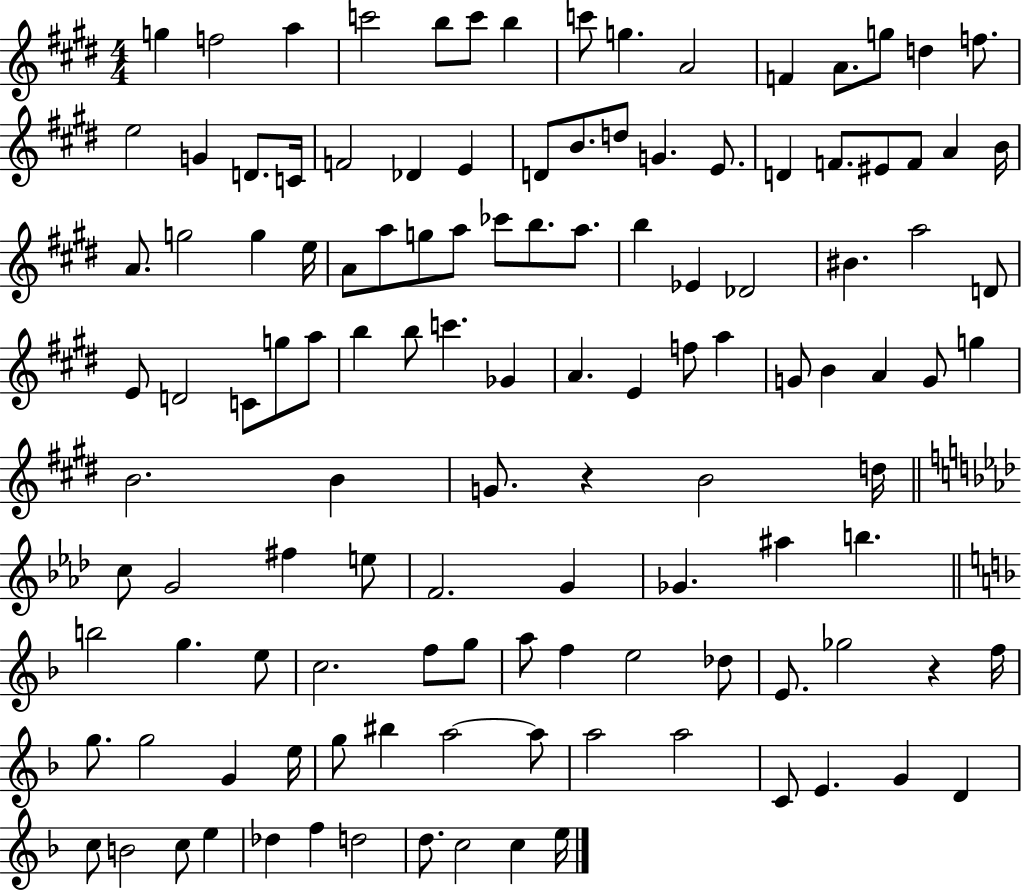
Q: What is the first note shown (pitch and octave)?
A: G5